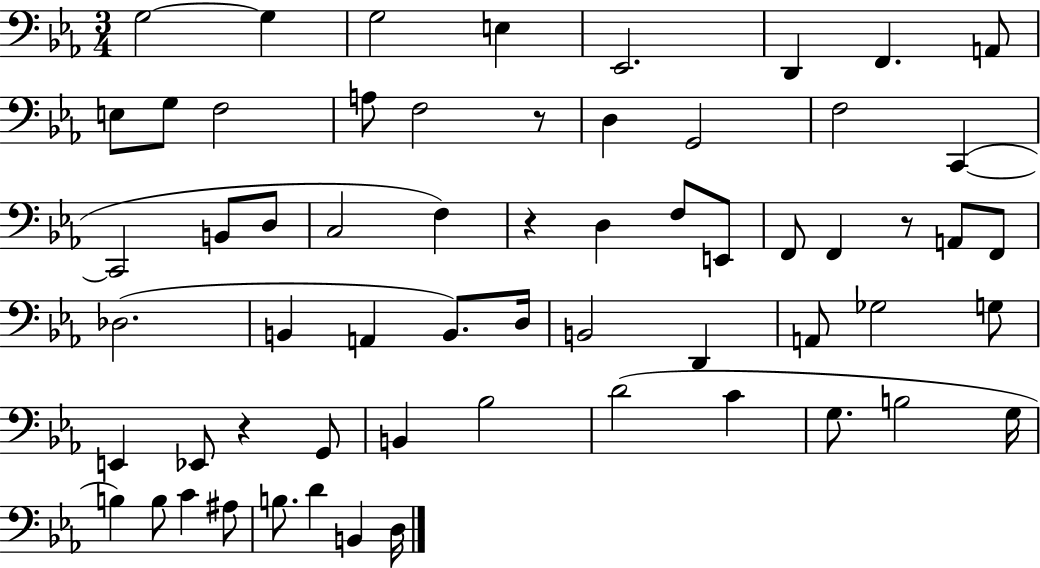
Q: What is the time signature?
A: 3/4